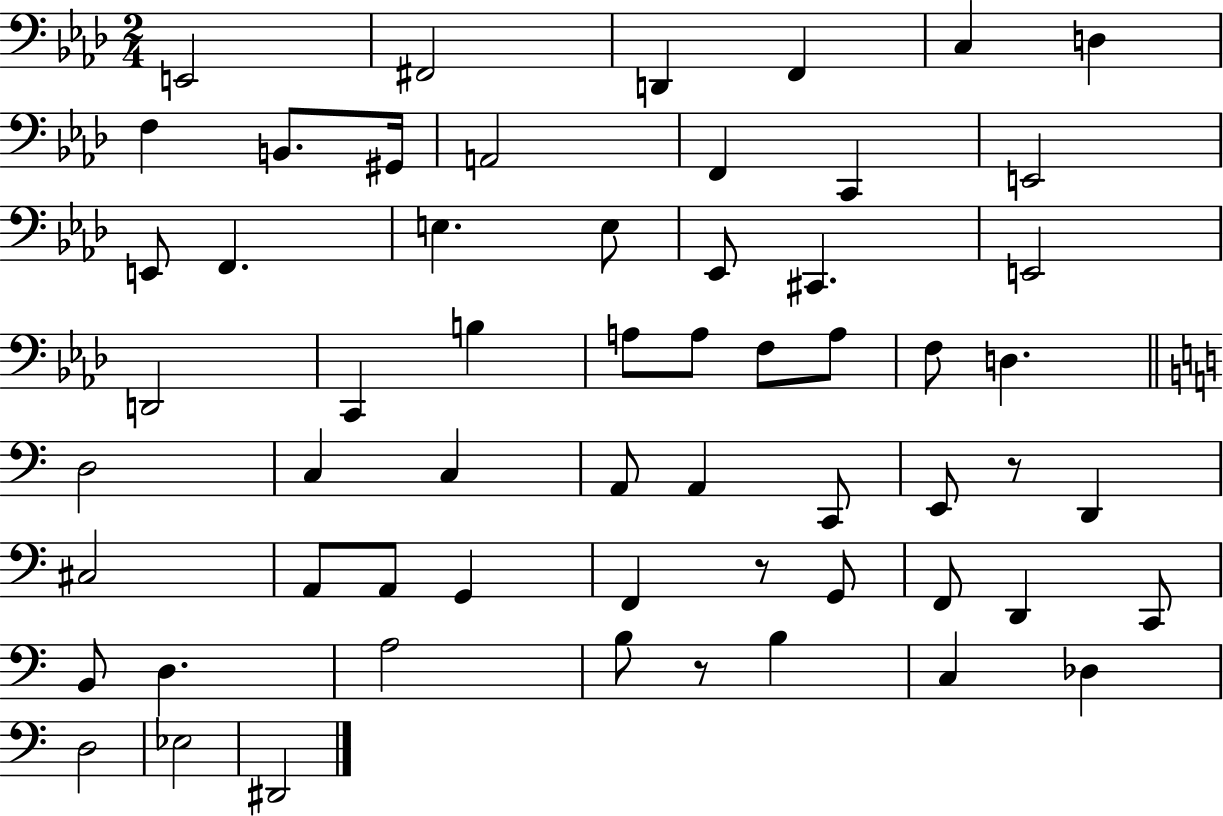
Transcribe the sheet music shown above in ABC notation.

X:1
T:
M:2/4
L:1/8
K:Ab clef=bass
=E,,4 | ^F,,4 | =D,,2 F,,2 | C,2 =D,2 |
F,2 =B,,3/2 ^G,,/2 | =A,,4 | F,,2 C,,2 | =E,,4 |
=E,, F,,3 | =E,3 =E, | E,, ^C,,3 | =E,,4 |
=D,,4 | C,,2 =B,2 | =A, =A, F, =A, | F, =D,3 ||
K:Am clef=bass
D,4 | C,2 C,2 | A,, A,,2 C,, | E,, z D,,2 |
^C,4 | A,, A,, G,,2 | F,,2 z G,, | F,, D,,2 C,, |
B,, D,3 | A,4 | B, z B,2 | C,2 _D,2 |
D,4 | _E,4 | ^D,,4 |]